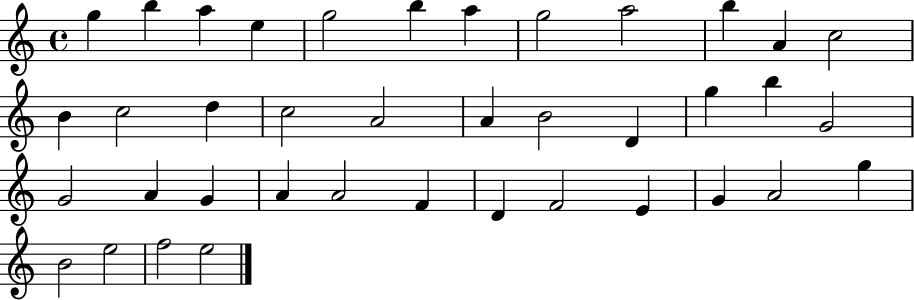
X:1
T:
M:C
L:1/8
K:C
g2 b2 a2 e2 | g4 b2 a2 | g4 a4 | b2 A2 c4 |
B2 c4 d2 | c4 A4 | A2 B4 D2 | g2 b2 G4 |
G4 A2 G2 | A2 A4 F2 | D2 F4 E2 | G2 A4 g2 |
B4 e4 | f4 e4 |]